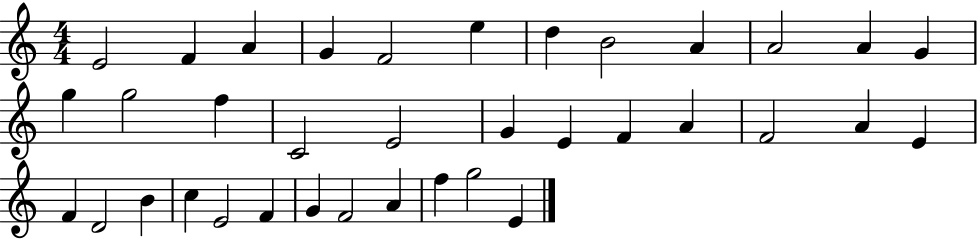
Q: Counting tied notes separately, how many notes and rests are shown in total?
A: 36